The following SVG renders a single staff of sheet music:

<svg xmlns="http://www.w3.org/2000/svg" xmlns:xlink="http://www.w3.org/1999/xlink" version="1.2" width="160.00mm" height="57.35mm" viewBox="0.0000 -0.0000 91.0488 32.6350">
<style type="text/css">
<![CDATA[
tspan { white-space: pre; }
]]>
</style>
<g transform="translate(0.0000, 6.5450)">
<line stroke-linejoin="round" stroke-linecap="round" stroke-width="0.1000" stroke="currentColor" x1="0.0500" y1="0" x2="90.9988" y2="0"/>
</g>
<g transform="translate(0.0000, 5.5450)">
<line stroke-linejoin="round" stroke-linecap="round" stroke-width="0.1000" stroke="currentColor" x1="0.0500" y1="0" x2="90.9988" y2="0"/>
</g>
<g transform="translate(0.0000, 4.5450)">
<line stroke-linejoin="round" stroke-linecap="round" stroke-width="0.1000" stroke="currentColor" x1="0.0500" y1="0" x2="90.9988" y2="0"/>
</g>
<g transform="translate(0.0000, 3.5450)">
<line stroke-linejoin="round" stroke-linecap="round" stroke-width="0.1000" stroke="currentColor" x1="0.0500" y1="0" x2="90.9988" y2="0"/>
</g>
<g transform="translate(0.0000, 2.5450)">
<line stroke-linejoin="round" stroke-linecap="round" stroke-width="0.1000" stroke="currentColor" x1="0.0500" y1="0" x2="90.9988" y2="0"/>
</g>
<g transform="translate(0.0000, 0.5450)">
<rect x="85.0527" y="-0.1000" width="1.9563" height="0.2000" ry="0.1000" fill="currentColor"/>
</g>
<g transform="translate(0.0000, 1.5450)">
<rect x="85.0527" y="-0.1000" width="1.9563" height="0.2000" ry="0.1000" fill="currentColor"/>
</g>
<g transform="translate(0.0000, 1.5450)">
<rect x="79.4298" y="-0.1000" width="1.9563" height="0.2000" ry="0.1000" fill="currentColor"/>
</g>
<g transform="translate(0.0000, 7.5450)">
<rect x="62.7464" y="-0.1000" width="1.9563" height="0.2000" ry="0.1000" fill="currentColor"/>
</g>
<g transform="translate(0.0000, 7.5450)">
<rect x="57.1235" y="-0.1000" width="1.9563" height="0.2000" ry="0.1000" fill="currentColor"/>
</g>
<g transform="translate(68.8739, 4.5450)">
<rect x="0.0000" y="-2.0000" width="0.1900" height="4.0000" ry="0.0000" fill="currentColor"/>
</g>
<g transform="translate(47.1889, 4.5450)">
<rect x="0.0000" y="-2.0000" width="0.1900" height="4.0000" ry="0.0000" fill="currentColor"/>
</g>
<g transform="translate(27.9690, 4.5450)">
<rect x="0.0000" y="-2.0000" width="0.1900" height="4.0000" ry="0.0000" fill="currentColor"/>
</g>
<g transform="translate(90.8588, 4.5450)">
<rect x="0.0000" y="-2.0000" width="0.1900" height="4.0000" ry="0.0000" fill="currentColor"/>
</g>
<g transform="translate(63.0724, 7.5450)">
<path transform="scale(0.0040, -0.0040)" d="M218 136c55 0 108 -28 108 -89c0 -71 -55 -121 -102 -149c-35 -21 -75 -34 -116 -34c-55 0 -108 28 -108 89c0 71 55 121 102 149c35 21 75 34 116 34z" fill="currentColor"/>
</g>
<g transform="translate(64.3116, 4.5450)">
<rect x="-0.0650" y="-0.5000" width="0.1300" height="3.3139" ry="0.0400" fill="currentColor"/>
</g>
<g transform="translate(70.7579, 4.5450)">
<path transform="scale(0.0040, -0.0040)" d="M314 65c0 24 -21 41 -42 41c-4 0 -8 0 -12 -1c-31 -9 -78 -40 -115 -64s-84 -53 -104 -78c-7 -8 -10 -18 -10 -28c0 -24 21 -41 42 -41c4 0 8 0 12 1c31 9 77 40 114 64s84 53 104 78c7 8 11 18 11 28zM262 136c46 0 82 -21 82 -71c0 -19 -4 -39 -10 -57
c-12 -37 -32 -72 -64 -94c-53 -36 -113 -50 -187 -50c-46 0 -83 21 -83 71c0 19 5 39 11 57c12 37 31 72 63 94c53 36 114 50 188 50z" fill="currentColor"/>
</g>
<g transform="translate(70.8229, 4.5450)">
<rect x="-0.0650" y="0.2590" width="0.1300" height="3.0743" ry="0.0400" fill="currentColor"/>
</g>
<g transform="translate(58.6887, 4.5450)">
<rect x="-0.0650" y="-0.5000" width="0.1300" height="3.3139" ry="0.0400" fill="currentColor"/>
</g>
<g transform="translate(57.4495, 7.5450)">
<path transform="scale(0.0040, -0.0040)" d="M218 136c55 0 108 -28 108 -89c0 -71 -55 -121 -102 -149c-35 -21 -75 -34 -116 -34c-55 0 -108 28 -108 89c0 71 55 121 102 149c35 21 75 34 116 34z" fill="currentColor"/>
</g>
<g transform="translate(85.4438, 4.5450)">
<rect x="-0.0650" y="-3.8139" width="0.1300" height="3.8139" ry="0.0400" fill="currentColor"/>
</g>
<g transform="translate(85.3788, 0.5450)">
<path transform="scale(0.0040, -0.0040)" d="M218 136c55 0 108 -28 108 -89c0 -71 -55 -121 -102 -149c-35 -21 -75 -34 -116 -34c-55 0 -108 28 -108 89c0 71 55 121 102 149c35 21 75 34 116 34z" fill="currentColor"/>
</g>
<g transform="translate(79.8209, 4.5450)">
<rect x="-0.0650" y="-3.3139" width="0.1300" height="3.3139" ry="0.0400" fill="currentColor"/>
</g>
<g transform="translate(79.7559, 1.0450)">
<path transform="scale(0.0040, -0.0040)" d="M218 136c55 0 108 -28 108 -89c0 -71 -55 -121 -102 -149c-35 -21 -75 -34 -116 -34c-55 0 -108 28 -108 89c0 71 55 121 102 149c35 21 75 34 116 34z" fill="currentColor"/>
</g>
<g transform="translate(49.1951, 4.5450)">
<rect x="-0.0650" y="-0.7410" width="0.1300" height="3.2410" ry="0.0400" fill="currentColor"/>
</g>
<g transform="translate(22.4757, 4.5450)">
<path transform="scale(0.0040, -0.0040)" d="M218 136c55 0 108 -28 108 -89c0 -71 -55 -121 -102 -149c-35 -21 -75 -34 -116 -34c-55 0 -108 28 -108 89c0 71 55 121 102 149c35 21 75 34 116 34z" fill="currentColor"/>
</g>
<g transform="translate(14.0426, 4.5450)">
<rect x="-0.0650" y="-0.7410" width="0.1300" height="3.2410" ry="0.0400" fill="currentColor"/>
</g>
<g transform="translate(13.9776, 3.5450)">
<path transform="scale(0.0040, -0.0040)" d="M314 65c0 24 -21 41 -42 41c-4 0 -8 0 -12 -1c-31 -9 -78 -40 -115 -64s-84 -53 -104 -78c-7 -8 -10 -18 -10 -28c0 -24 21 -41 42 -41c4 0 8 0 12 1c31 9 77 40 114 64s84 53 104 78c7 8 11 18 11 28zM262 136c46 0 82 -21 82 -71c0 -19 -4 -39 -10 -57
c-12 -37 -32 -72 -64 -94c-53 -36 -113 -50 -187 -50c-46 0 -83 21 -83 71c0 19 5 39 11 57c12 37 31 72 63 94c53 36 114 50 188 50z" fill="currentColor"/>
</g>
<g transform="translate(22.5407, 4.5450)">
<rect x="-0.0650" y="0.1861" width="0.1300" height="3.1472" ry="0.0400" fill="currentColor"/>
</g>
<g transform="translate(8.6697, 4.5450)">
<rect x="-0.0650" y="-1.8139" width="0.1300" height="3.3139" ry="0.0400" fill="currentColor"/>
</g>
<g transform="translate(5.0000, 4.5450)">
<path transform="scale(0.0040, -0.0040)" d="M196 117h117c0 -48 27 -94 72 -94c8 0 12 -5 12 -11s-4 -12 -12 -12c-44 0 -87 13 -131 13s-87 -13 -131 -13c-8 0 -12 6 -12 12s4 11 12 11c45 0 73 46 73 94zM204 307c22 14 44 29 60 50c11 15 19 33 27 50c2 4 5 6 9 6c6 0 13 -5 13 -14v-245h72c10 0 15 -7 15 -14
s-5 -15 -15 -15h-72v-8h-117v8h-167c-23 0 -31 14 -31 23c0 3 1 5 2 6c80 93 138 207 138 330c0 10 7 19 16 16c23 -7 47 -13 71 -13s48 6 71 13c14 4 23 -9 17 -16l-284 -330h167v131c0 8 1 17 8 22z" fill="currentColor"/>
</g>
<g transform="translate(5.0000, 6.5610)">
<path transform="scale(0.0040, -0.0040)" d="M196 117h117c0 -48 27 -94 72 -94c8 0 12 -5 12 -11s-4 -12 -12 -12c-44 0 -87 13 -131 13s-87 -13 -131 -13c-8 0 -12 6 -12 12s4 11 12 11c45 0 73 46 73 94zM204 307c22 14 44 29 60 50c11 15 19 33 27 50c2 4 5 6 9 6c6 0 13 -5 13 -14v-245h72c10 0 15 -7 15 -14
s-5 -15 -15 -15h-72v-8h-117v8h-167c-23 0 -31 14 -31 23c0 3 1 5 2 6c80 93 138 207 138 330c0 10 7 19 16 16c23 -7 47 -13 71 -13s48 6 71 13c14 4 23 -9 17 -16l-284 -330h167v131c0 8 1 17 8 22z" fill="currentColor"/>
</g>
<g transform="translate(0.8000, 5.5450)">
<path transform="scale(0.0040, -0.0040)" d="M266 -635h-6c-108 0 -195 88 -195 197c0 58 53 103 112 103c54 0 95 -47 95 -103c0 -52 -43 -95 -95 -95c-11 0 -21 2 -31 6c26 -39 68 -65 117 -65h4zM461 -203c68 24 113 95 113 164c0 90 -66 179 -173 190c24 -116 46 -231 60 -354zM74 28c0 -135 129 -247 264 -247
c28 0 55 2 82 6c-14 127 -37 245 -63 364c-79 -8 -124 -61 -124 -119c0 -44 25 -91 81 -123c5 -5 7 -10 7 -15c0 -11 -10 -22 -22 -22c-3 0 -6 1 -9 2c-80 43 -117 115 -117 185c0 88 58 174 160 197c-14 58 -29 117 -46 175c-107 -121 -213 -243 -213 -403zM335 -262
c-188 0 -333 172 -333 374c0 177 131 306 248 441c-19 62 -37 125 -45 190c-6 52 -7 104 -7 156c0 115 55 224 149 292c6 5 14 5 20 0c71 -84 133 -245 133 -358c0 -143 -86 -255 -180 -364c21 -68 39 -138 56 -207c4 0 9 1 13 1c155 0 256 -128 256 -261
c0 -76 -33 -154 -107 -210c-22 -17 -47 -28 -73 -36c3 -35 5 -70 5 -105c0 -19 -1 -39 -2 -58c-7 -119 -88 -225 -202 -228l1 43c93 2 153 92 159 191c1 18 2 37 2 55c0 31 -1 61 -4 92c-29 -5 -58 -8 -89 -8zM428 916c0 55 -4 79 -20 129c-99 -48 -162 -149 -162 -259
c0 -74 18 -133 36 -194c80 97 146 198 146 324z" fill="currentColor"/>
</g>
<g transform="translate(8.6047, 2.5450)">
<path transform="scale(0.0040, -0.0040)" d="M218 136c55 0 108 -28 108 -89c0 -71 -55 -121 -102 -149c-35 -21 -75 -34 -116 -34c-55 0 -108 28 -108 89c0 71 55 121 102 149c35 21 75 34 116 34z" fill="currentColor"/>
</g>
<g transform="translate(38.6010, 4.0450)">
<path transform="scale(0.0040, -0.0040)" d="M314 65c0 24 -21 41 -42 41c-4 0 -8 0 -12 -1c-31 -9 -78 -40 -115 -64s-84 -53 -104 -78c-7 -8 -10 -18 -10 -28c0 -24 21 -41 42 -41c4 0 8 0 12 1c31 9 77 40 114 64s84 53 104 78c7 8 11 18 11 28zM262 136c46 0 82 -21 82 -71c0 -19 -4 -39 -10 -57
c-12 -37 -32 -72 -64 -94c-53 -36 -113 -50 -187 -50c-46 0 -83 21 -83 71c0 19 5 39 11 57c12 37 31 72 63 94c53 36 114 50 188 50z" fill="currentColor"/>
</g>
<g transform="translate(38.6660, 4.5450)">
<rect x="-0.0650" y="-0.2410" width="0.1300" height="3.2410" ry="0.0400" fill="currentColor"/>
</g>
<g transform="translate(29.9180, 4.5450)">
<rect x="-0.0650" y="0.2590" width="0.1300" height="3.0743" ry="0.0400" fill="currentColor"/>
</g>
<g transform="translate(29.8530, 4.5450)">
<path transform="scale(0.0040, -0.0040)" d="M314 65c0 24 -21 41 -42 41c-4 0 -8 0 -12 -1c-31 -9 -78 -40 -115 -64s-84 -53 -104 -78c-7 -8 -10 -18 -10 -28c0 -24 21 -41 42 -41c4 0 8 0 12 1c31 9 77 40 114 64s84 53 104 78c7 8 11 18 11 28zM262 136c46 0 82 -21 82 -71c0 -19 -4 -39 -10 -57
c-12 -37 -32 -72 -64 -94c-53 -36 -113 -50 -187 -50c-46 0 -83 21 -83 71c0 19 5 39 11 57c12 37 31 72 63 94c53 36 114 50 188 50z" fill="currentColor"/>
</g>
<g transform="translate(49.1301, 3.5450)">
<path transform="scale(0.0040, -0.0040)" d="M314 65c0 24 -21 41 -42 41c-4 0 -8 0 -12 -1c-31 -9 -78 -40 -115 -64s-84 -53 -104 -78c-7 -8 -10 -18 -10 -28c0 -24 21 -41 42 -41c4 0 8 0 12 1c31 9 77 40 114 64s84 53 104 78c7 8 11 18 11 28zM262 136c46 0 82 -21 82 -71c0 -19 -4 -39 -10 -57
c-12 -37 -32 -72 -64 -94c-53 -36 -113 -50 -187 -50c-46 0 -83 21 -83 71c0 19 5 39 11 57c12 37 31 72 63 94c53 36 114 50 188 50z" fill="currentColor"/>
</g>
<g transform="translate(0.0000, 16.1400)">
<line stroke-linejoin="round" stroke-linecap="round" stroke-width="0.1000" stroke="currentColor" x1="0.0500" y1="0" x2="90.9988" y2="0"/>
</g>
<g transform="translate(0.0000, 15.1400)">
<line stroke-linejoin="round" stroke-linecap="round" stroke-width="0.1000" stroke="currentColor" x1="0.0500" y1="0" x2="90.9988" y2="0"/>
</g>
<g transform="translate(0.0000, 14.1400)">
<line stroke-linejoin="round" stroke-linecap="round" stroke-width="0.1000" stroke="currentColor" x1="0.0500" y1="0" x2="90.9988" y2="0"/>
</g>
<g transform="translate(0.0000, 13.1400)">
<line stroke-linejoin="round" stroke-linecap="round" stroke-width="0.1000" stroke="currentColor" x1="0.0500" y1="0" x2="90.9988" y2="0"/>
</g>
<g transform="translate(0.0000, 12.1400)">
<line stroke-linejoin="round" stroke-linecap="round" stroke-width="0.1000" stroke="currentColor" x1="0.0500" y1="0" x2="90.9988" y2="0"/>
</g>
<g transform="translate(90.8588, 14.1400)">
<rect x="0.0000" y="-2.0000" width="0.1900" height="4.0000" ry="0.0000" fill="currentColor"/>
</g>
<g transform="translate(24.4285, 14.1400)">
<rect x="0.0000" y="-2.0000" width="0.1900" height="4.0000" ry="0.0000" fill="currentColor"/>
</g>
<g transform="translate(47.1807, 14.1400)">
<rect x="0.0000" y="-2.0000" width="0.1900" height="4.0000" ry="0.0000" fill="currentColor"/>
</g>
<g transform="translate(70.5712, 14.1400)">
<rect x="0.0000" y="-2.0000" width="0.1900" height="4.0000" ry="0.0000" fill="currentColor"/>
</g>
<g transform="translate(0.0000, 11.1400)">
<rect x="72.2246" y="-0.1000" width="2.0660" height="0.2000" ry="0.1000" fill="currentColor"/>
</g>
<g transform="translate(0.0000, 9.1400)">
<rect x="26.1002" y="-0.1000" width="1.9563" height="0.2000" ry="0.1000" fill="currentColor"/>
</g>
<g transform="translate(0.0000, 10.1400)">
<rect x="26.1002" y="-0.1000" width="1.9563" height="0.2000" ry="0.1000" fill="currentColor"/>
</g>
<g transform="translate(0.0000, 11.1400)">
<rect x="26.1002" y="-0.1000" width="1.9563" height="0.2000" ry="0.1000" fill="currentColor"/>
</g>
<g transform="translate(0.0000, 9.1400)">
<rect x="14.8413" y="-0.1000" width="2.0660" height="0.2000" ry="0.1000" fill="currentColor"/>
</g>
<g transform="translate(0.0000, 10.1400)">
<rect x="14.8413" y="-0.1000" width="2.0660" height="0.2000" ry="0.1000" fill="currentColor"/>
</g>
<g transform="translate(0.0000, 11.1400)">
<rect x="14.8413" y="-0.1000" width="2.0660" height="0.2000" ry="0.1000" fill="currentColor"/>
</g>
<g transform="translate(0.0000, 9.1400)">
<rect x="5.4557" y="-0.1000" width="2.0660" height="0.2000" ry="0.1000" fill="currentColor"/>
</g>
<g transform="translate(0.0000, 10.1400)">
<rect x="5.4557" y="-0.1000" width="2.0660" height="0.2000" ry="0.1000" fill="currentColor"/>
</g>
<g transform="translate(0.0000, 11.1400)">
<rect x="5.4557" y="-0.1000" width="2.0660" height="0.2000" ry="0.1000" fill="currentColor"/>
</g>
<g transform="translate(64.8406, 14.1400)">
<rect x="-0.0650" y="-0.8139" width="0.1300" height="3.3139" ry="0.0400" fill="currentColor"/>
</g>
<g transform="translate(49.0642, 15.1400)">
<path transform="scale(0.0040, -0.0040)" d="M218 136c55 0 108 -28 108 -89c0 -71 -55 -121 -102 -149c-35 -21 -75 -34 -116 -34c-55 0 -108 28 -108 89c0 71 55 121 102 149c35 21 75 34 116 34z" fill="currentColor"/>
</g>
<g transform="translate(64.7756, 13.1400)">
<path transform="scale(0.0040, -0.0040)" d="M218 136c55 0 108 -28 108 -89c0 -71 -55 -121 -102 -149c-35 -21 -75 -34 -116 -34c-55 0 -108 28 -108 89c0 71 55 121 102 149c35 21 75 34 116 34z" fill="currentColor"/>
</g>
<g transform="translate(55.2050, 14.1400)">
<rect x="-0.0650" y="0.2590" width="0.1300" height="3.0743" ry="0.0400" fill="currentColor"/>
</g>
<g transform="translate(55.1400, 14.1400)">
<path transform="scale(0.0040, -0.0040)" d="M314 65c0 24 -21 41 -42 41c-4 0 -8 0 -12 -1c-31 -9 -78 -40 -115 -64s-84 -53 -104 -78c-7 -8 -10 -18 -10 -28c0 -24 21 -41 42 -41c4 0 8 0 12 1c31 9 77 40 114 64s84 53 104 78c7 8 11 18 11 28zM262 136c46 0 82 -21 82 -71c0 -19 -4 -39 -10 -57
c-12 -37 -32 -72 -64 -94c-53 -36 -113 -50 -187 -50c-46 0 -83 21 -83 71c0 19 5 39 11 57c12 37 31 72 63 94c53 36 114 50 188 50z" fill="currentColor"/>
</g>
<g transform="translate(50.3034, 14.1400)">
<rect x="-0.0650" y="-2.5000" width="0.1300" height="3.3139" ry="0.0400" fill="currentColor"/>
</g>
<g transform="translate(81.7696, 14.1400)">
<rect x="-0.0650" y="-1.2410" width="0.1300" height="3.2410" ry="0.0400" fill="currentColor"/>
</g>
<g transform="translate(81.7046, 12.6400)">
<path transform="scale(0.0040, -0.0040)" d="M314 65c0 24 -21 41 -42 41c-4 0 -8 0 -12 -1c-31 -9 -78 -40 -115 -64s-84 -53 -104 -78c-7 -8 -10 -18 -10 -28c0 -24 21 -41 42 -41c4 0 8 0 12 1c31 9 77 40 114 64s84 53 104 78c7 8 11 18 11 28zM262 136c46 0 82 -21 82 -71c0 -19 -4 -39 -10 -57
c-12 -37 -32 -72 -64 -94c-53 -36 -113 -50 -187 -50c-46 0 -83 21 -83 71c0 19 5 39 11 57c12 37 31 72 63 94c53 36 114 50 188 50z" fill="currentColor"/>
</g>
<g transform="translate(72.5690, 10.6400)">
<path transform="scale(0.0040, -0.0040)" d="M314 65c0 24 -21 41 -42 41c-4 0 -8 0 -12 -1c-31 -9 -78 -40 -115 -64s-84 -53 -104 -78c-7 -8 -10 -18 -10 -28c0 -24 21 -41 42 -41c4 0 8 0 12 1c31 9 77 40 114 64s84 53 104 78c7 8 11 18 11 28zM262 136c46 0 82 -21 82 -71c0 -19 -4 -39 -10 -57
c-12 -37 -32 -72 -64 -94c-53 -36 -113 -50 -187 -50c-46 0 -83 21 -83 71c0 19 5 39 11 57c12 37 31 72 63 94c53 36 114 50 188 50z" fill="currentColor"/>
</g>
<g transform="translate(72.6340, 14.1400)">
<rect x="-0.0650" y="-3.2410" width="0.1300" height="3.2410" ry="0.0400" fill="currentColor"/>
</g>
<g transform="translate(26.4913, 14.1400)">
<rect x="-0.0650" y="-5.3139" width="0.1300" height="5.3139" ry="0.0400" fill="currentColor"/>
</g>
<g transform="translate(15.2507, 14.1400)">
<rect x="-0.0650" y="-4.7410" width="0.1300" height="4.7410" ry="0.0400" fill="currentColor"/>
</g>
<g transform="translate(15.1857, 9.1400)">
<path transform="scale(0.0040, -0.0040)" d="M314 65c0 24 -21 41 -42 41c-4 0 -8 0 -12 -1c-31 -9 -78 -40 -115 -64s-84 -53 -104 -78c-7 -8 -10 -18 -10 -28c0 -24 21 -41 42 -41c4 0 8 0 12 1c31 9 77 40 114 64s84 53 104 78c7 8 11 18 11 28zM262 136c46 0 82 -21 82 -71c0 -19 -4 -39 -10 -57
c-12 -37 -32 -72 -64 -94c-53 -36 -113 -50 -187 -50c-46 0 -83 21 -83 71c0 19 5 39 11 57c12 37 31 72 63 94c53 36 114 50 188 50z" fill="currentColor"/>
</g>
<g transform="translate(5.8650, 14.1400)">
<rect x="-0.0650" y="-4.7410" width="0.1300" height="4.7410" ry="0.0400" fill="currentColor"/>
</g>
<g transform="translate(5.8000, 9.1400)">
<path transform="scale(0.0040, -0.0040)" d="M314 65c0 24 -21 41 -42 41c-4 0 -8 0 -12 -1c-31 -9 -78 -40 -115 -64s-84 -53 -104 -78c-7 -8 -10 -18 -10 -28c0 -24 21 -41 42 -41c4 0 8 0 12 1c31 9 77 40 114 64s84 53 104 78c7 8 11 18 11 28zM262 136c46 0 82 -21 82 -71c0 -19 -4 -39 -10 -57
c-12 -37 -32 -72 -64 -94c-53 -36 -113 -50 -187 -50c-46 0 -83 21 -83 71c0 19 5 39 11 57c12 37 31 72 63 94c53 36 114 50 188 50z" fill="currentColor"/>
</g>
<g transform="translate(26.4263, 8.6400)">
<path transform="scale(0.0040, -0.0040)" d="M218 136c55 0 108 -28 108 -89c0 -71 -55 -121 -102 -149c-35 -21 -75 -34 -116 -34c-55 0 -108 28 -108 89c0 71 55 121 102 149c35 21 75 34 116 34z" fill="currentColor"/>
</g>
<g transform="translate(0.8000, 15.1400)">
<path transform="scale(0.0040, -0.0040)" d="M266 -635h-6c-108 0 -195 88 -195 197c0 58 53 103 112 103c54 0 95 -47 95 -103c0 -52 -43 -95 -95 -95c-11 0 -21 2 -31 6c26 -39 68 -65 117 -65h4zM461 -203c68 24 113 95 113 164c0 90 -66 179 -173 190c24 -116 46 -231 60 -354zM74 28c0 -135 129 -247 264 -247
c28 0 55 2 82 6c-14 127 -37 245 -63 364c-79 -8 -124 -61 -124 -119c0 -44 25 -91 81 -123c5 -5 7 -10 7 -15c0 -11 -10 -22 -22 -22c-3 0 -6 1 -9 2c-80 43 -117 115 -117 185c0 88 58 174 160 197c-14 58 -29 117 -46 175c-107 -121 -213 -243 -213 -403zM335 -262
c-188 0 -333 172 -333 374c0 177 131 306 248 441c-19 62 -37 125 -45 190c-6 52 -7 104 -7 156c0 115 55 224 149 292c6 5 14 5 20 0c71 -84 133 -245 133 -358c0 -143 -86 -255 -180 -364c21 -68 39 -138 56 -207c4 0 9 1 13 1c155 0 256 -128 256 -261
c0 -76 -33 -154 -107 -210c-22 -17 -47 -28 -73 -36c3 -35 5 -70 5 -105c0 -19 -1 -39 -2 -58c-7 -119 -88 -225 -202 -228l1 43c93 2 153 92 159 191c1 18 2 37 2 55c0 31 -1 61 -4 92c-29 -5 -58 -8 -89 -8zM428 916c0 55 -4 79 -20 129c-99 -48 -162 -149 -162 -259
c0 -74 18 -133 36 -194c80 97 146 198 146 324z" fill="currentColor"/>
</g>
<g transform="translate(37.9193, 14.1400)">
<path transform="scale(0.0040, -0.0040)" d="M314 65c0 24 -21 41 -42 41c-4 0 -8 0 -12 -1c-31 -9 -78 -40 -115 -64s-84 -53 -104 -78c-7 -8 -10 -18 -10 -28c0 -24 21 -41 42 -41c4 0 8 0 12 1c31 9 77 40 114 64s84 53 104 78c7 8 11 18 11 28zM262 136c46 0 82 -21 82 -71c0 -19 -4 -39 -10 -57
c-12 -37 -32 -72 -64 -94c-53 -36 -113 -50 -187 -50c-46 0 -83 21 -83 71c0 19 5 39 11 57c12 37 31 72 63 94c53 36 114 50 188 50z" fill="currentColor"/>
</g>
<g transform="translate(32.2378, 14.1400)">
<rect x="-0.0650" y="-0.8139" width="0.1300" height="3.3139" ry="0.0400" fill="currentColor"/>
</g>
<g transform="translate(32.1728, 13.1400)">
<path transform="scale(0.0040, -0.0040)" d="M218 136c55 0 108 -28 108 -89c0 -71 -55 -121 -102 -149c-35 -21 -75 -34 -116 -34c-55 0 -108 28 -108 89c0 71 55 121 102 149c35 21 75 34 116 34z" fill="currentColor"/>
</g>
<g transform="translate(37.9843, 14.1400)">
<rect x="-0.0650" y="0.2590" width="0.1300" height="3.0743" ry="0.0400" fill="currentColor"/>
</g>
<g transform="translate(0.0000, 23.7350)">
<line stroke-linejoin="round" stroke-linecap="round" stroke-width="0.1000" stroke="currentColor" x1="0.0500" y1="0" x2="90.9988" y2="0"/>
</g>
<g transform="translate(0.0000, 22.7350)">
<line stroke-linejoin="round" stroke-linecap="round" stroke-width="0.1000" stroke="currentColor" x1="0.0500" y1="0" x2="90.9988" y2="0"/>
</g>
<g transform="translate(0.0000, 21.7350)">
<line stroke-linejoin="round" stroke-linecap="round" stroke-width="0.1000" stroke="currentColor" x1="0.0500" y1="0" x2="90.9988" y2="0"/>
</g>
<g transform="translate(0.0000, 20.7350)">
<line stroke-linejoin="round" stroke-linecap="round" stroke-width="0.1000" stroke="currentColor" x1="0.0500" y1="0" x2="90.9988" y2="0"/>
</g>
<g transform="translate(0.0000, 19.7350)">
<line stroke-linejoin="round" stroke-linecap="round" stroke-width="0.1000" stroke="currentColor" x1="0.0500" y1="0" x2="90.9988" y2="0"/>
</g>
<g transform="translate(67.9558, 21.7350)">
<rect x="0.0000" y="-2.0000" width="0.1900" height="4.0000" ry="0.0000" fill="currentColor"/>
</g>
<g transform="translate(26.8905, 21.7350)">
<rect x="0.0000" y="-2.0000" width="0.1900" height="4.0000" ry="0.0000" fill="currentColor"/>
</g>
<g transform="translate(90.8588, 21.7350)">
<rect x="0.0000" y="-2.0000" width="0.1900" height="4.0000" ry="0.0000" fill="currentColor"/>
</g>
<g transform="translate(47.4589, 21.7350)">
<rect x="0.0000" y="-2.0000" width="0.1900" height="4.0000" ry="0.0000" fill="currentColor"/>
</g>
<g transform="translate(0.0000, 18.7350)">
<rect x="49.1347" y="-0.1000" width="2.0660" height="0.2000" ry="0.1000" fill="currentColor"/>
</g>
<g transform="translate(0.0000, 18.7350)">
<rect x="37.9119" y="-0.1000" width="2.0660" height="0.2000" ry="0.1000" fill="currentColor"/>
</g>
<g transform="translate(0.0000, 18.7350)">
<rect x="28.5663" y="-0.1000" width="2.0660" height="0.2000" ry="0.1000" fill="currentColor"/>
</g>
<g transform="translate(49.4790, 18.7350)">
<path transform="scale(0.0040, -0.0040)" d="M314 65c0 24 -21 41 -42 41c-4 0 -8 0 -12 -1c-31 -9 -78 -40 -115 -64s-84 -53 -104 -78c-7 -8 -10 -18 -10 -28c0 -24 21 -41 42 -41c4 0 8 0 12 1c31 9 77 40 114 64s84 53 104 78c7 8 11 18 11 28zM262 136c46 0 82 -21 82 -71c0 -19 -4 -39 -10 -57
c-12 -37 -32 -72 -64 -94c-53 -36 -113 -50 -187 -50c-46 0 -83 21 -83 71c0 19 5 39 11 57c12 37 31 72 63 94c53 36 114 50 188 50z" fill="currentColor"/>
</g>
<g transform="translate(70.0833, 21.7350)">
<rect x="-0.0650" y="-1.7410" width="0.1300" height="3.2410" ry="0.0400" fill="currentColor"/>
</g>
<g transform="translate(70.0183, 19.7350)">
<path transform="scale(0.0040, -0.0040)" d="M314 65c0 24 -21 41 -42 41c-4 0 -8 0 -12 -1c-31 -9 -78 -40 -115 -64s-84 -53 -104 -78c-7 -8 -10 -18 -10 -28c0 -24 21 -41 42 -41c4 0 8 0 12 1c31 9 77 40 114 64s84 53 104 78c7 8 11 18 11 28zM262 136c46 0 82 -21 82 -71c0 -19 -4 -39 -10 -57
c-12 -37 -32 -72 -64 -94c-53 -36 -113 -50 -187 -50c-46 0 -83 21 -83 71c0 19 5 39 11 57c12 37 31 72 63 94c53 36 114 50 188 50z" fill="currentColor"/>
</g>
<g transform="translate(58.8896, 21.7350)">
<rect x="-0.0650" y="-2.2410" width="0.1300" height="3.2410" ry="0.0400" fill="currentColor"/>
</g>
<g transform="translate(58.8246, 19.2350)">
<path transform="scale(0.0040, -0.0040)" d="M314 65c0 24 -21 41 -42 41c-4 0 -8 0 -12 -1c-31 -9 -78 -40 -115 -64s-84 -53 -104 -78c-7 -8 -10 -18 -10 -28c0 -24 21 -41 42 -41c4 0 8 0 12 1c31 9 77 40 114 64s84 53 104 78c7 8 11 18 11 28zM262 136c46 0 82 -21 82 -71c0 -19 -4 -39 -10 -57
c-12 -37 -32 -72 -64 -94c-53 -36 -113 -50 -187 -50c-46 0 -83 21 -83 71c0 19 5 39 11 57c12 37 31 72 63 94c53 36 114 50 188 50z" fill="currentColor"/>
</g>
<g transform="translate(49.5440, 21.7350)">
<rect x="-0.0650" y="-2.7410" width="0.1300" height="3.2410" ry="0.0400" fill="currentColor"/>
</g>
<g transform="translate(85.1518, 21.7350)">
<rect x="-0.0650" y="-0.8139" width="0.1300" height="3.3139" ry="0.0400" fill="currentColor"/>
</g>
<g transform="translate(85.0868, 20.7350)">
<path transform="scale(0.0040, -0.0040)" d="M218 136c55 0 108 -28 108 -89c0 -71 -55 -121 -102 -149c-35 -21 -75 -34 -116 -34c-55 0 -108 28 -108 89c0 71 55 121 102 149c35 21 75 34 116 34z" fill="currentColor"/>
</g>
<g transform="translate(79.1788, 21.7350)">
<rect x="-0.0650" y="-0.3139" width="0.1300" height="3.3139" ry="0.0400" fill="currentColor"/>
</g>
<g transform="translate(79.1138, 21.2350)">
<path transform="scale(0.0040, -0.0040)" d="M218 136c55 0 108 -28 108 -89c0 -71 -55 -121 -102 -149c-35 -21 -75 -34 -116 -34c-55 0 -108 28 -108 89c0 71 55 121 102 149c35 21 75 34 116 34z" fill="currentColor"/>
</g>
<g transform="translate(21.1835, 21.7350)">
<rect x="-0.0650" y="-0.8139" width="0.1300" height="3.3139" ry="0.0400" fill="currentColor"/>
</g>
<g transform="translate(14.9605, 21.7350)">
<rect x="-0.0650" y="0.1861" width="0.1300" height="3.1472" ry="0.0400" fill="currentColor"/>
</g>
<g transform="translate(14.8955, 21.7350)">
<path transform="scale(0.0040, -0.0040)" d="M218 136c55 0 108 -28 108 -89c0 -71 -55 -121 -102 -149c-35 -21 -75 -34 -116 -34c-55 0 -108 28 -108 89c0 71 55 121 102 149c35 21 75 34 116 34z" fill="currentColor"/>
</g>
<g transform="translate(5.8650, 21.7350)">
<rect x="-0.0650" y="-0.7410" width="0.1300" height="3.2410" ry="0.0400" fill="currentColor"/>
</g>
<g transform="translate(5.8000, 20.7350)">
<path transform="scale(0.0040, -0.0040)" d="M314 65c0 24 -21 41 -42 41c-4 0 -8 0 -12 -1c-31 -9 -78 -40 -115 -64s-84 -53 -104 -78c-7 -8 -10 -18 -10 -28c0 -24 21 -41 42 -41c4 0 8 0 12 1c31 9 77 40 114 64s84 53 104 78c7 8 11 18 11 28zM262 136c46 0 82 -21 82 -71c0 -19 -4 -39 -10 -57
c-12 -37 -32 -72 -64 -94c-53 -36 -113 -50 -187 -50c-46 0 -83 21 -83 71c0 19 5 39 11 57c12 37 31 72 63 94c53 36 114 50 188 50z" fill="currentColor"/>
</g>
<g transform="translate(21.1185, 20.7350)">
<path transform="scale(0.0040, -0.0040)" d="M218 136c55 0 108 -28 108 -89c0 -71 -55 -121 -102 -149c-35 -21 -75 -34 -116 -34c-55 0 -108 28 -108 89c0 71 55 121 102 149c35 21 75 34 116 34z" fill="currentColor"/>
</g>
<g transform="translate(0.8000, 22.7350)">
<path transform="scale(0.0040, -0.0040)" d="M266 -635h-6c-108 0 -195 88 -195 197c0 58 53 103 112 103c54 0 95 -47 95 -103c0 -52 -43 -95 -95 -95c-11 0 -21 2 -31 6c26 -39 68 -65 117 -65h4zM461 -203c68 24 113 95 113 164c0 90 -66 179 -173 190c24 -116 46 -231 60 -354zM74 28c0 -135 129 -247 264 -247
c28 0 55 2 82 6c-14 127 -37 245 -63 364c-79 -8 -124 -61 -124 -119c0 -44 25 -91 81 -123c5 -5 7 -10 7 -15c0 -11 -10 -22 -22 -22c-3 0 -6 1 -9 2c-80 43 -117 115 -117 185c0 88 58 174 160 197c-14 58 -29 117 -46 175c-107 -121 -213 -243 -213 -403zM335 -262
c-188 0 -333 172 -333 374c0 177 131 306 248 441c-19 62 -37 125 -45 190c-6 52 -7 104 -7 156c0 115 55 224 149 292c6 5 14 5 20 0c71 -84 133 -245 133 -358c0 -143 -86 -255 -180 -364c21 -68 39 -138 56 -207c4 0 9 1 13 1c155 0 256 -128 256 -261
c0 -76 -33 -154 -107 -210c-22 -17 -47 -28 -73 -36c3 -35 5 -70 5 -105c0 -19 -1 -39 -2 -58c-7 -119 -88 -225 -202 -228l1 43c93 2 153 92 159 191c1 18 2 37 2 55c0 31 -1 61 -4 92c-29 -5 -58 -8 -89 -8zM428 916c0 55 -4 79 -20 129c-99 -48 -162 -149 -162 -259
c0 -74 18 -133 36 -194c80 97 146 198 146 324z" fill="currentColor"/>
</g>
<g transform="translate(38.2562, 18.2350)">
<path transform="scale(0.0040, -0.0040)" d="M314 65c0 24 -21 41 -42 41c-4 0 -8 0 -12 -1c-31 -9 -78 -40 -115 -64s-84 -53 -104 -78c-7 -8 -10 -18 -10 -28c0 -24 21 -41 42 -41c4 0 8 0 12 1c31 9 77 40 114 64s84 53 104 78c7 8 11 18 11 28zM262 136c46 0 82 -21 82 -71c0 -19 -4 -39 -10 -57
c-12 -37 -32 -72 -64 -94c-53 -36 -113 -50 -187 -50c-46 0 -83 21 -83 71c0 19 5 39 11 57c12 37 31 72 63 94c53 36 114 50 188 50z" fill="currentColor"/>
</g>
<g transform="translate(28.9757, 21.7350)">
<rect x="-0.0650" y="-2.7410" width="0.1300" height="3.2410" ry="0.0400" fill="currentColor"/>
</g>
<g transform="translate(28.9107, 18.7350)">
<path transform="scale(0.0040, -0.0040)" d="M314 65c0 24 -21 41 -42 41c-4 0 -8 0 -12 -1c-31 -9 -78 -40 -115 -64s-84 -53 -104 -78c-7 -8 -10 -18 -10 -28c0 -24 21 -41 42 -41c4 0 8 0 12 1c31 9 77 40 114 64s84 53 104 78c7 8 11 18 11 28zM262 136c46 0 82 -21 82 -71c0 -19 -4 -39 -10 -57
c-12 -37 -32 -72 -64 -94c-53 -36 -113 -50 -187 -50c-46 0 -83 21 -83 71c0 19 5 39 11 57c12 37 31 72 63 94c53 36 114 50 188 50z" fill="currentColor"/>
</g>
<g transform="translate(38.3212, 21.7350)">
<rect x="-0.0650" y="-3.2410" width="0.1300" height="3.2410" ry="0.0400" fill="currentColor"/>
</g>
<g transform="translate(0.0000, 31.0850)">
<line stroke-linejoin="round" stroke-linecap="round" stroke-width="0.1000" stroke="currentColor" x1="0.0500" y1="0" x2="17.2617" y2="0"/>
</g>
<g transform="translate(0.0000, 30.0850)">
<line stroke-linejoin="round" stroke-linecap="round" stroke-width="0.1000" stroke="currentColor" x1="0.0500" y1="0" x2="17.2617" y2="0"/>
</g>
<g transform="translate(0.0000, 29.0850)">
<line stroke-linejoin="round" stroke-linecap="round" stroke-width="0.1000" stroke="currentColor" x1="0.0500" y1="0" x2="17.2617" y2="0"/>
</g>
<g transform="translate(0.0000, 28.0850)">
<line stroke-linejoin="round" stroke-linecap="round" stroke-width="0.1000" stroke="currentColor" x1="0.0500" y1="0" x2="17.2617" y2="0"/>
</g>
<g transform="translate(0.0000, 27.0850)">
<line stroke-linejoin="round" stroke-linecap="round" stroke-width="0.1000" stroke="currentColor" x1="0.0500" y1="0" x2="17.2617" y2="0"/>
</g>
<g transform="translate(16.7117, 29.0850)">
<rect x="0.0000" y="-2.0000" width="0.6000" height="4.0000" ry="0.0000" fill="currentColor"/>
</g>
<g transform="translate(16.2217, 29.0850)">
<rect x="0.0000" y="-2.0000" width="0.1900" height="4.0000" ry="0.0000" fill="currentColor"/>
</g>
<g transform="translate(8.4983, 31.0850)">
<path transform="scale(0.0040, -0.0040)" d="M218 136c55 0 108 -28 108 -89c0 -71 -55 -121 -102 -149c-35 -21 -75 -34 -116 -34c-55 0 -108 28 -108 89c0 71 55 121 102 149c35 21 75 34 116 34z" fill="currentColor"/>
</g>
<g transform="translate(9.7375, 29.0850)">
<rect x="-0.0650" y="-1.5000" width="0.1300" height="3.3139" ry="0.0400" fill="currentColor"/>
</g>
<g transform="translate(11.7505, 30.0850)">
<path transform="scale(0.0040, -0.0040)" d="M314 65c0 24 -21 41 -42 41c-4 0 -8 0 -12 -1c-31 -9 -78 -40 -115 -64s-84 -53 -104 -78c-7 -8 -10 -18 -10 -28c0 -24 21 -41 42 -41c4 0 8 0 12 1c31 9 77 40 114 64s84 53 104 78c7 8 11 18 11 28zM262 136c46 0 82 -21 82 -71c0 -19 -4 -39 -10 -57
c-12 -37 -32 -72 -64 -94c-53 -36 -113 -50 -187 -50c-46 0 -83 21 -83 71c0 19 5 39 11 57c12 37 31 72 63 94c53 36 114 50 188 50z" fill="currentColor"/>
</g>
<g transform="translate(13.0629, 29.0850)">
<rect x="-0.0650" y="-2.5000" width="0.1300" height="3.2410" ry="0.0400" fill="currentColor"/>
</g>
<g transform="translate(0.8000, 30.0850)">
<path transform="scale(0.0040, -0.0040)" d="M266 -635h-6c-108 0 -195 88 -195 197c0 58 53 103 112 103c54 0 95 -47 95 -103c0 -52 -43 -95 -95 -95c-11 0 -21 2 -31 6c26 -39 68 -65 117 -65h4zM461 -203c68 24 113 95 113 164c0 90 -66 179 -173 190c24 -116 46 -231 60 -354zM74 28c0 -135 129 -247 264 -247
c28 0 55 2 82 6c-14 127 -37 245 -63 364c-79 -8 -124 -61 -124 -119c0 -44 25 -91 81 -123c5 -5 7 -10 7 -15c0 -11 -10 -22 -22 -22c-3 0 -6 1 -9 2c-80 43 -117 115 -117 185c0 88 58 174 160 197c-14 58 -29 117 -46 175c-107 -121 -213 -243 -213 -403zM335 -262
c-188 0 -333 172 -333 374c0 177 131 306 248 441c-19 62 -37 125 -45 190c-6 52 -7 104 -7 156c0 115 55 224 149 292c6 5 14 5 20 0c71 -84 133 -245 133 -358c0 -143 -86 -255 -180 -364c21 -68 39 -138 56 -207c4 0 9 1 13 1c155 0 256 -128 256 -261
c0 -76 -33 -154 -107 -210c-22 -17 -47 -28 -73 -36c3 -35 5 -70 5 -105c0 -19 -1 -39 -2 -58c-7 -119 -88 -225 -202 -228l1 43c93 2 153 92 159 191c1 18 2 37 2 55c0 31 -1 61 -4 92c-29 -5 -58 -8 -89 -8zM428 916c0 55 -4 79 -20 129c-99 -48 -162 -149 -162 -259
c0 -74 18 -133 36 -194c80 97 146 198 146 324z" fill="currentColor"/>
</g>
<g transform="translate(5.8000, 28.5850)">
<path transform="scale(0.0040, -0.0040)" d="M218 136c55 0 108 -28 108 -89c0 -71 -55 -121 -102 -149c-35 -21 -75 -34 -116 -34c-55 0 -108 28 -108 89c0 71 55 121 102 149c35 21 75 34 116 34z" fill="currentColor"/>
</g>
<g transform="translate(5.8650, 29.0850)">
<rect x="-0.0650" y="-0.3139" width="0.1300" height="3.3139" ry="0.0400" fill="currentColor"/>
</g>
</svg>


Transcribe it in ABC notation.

X:1
T:
M:4/4
L:1/8
K:C
f2 d4 B2 | B4 c4 | d4 C2 C2 | B4 b2 c'2 |
e'4 e'4 | f'2 d2 B4 | G2 B4 d2 | b4 e4 |
d4 B2 d2 | a4 b4 | a4 g4 | f4 c2 d2 |
c2 E2 G4 |]